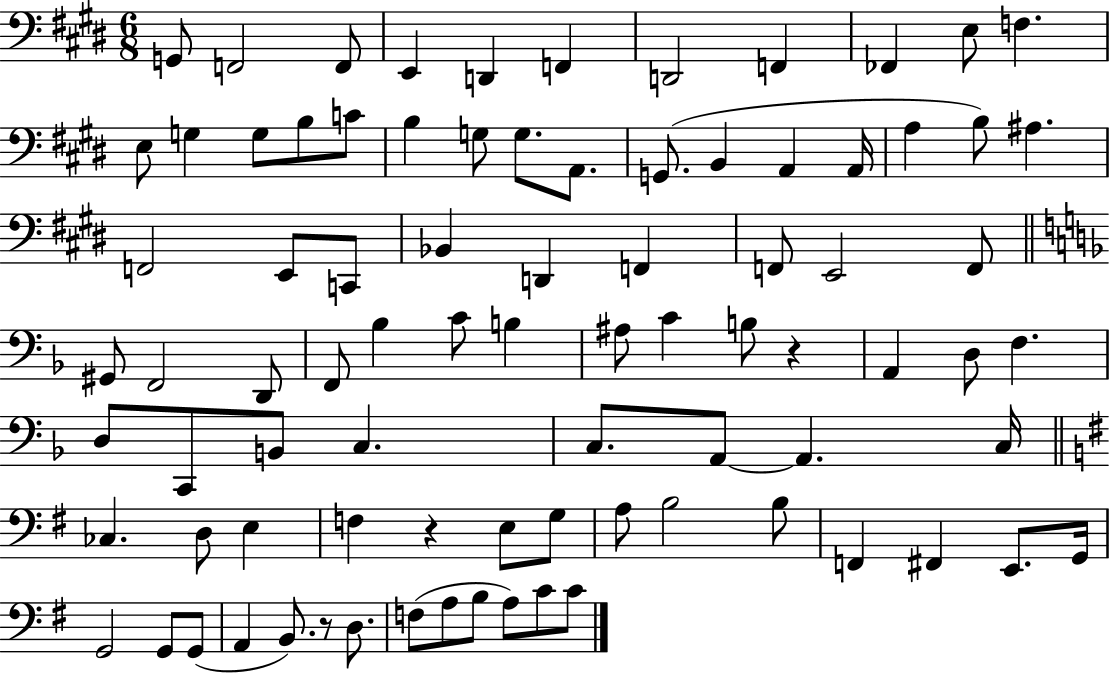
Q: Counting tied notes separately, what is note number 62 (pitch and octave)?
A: E3